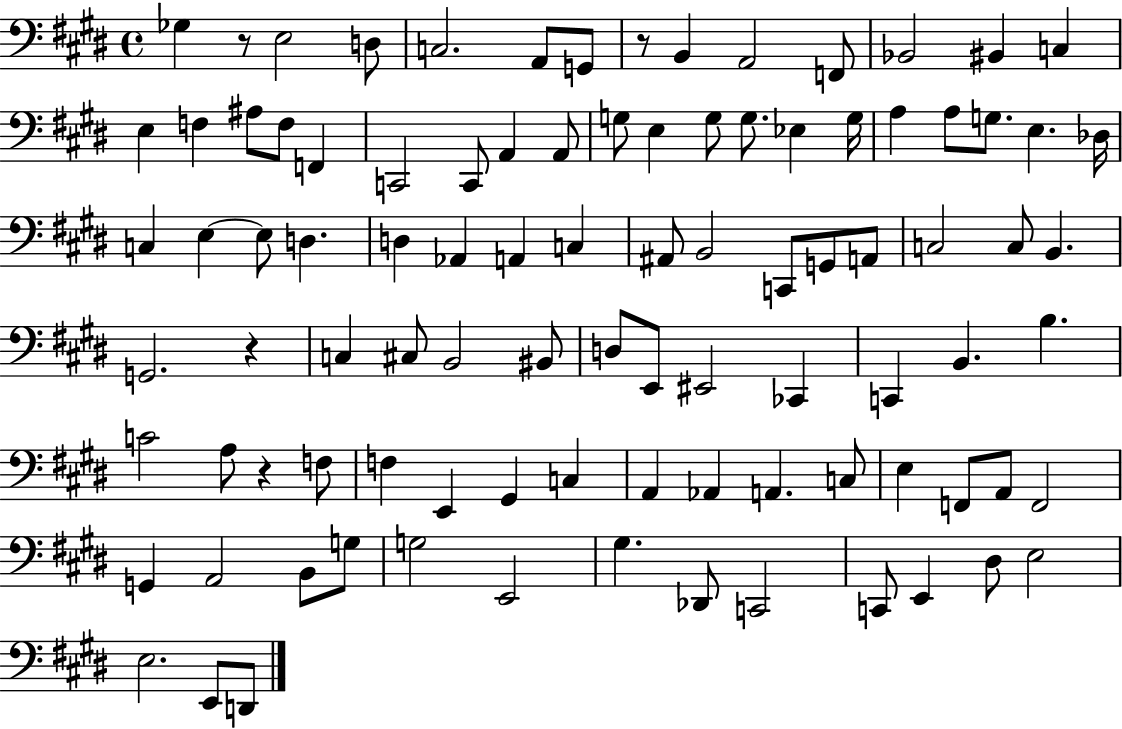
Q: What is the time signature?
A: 4/4